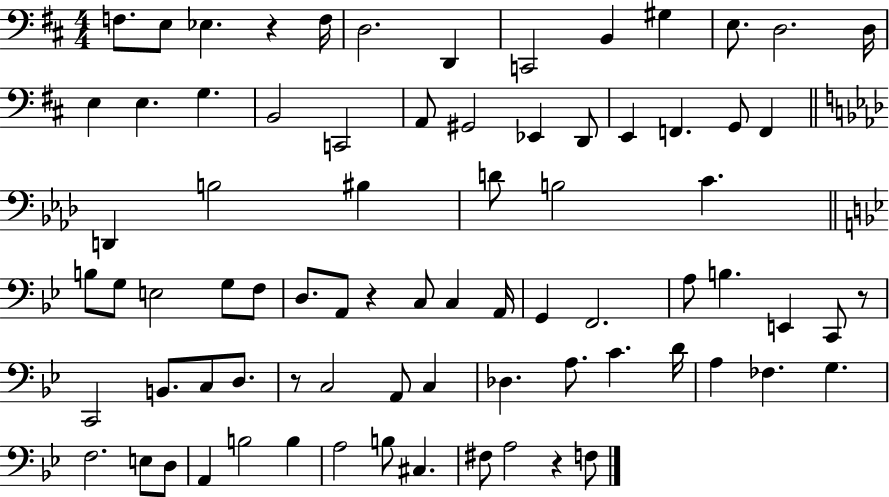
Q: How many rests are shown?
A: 5